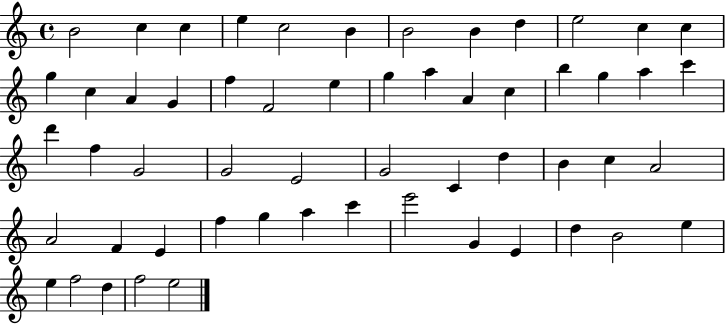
X:1
T:
M:C
L:1/8
K:C
B4 c2 c2 | e2 c4 B2 | B4 B2 d2 | e4 c2 c2 |
g2 c2 A2 G2 | f2 F4 e2 | g2 a2 A2 c2 | b2 g2 a2 c'2 |
d'2 f2 G4 | G4 E4 | G4 C2 d2 | B2 c2 A4 |
A4 F2 E2 | f2 g2 a2 c'2 | e'4 G2 E2 | d2 B4 e2 |
e2 f4 d2 | f4 e4 |]